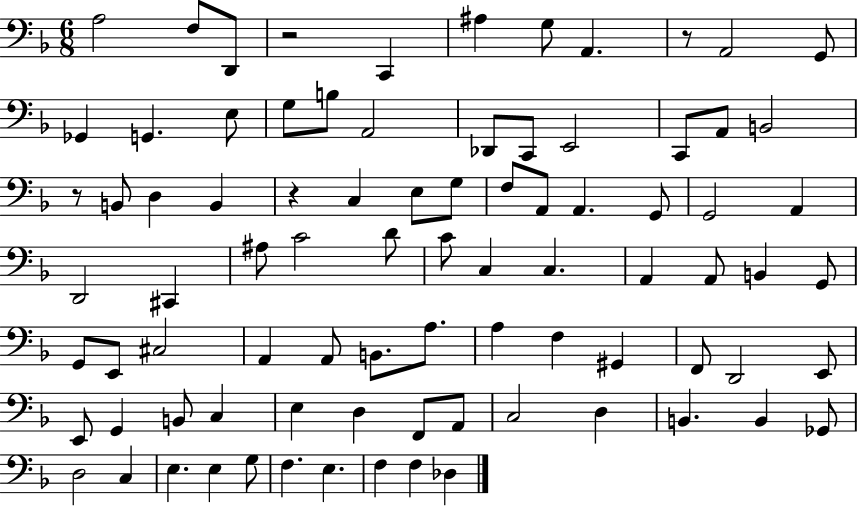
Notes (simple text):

A3/h F3/e D2/e R/h C2/q A#3/q G3/e A2/q. R/e A2/h G2/e Gb2/q G2/q. E3/e G3/e B3/e A2/h Db2/e C2/e E2/h C2/e A2/e B2/h R/e B2/e D3/q B2/q R/q C3/q E3/e G3/e F3/e A2/e A2/q. G2/e G2/h A2/q D2/h C#2/q A#3/e C4/h D4/e C4/e C3/q C3/q. A2/q A2/e B2/q G2/e G2/e E2/e C#3/h A2/q A2/e B2/e. A3/e. A3/q F3/q G#2/q F2/e D2/h E2/e E2/e G2/q B2/e C3/q E3/q D3/q F2/e A2/e C3/h D3/q B2/q. B2/q Gb2/e D3/h C3/q E3/q. E3/q G3/e F3/q. E3/q. F3/q F3/q Db3/q